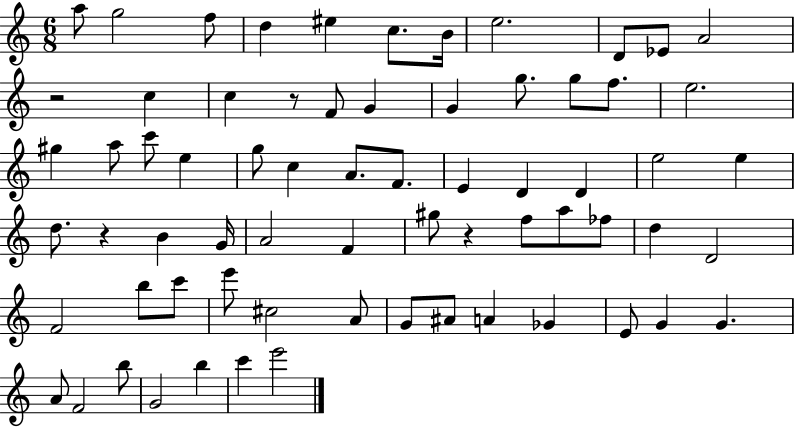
A5/e G5/h F5/e D5/q E#5/q C5/e. B4/s E5/h. D4/e Eb4/e A4/h R/h C5/q C5/q R/e F4/e G4/q G4/q G5/e. G5/e F5/e. E5/h. G#5/q A5/e C6/e E5/q G5/e C5/q A4/e. F4/e. E4/q D4/q D4/q E5/h E5/q D5/e. R/q B4/q G4/s A4/h F4/q G#5/e R/q F5/e A5/e Fb5/e D5/q D4/h F4/h B5/e C6/e E6/e C#5/h A4/e G4/e A#4/e A4/q Gb4/q E4/e G4/q G4/q. A4/e F4/h B5/e G4/h B5/q C6/q E6/h